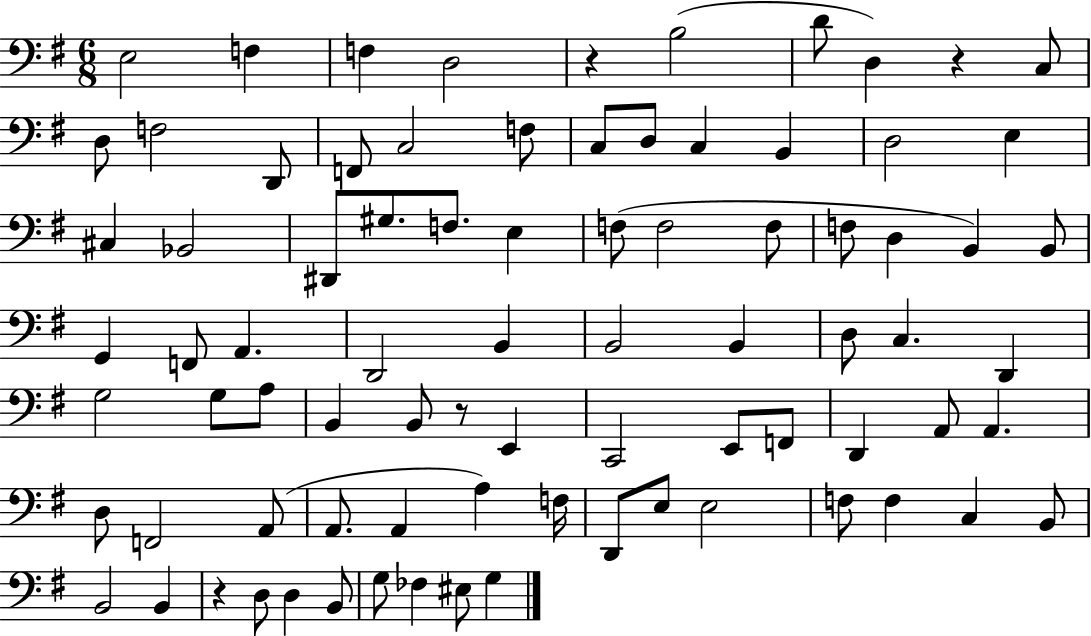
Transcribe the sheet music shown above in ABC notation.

X:1
T:
M:6/8
L:1/8
K:G clef=bass
E,4 =F,2 | =F,2 D,4 | z2 (B,4 | D D,2) z2 C, |
D, =F,4 D,, | =F,, C,4 =F, | C, D, C,2 B,,2 | D,4 E,2 |
^C,2 _B,,4 | ^D,, ^G,3/2 =F,3/2 E,2 | (=F, =F,4 =F, | =F, D,2 B,,2) B,, |
G,,2 =F,, A,,3 | D,,4 B,,2 | B,,4 B,,2 | D, C,3 D,,2 |
G,4 G, A, | B,,2 B,, z E,,2 | C,,4 E,, =F,, | D,,2 A,, A,,3 |
D, =F,,4 (A,, | A,,3/2 A,,2 A,2) =F,/2 | D,, E, E,4 | =F, =F,2 C,2 B,, |
B,,4 B,,2 | z2 D, D,2 B,, | G, _F,2 ^E, G,2 |]